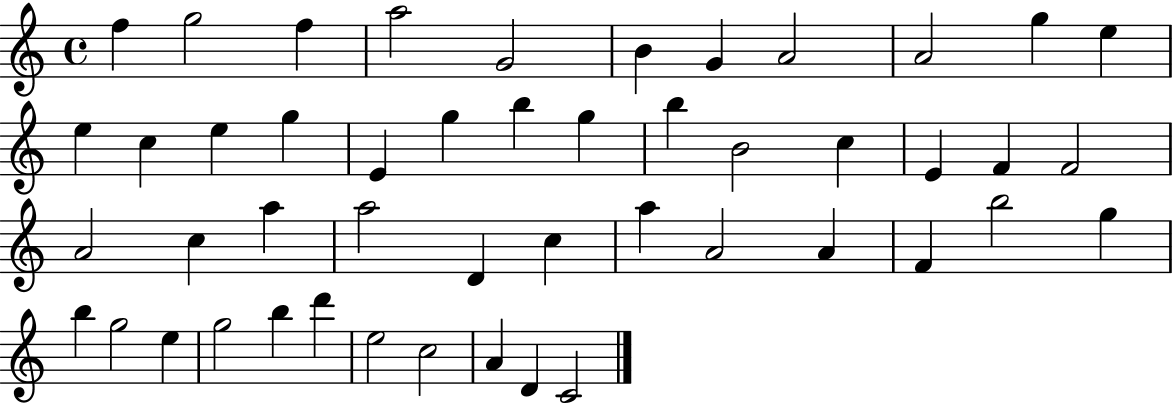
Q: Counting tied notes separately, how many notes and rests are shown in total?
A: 48